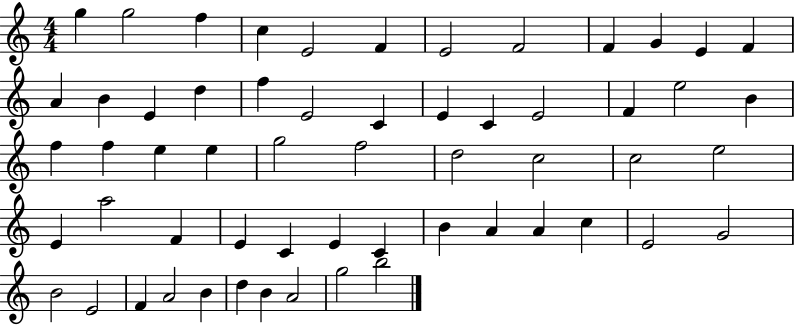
G5/q G5/h F5/q C5/q E4/h F4/q E4/h F4/h F4/q G4/q E4/q F4/q A4/q B4/q E4/q D5/q F5/q E4/h C4/q E4/q C4/q E4/h F4/q E5/h B4/q F5/q F5/q E5/q E5/q G5/h F5/h D5/h C5/h C5/h E5/h E4/q A5/h F4/q E4/q C4/q E4/q C4/q B4/q A4/q A4/q C5/q E4/h G4/h B4/h E4/h F4/q A4/h B4/q D5/q B4/q A4/h G5/h B5/h